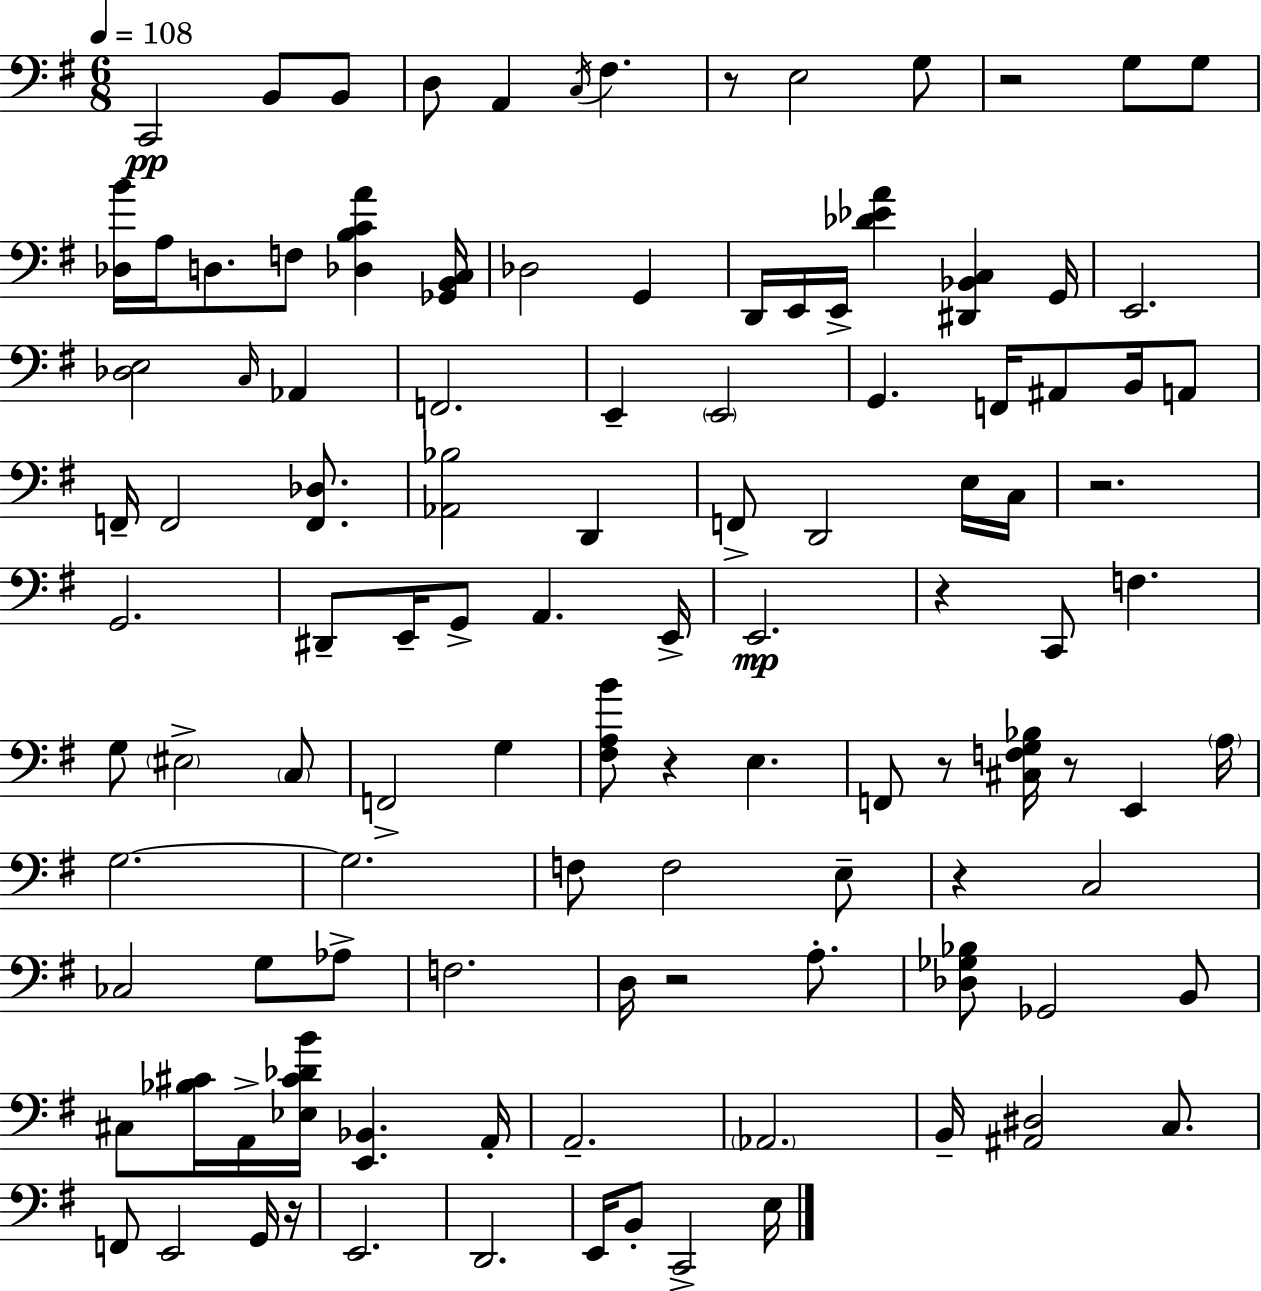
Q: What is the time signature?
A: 6/8